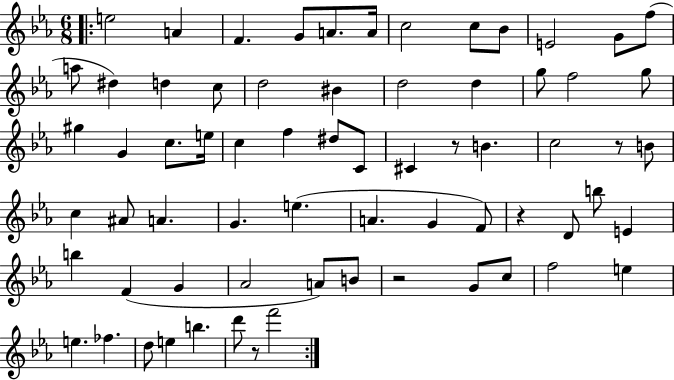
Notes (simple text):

E5/h A4/q F4/q. G4/e A4/e. A4/s C5/h C5/e Bb4/e E4/h G4/e F5/e A5/e D#5/q D5/q C5/e D5/h B#4/q D5/h D5/q G5/e F5/h G5/e G#5/q G4/q C5/e. E5/s C5/q F5/q D#5/e C4/e C#4/q R/e B4/q. C5/h R/e B4/e C5/q A#4/e A4/q. G4/q. E5/q. A4/q. G4/q F4/e R/q D4/e B5/e E4/q B5/q F4/q G4/q Ab4/h A4/e B4/e R/h G4/e C5/e F5/h E5/q E5/q. Fb5/q. D5/e E5/q B5/q. D6/e R/e F6/h